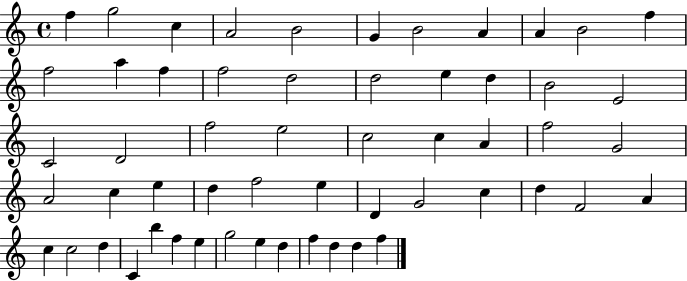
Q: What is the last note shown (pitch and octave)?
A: F5